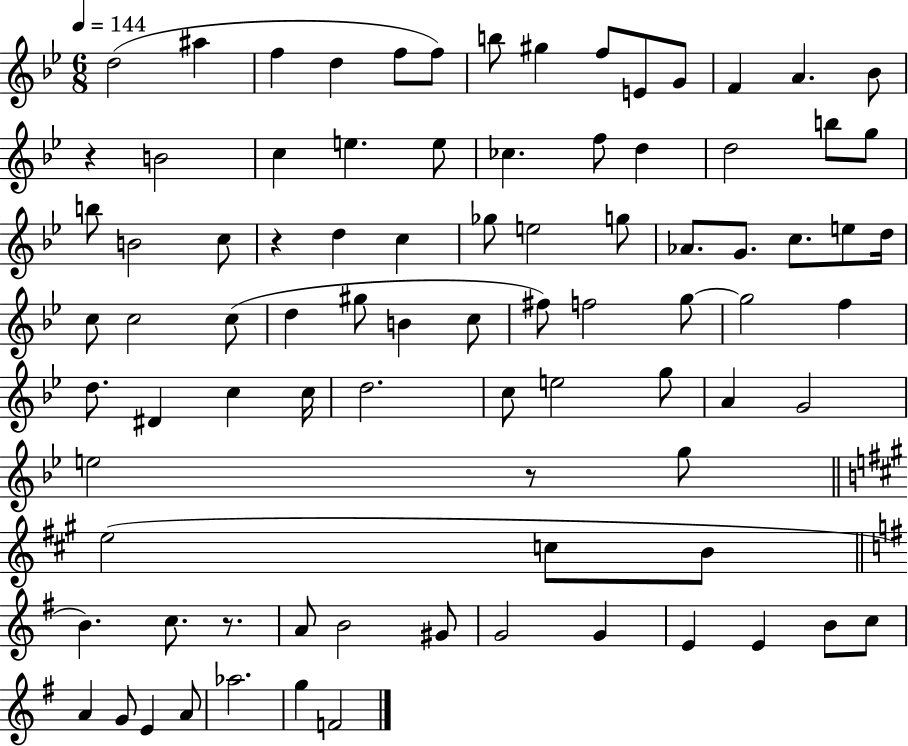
X:1
T:
M:6/8
L:1/8
Q:1/4=144
K:Bb
(d4 ^a2 | f2 d2 f f) | =b ^g2 f =E =G | F2 A3 B |
z2 =B4 | c2 =e3 =e | _c3 f d2 | d4 =b g |
=b =B4 c | z2 d2 c2 | _g =e4 =g | _A3/2 G3/2 c3/2 =e d/2 |
c c4 (c | d2 ^g =B2 c | ^f) =f4 g- | g4 f2 |
d3/2 ^D2 c2 c/2 | d6 | c =e4 g | A2 G4 |
=e4 z g ||
K:A
(e4 =c B ||
K:G
B3) c3/2 z3/2 | A B4 ^G | G4 G2 | E2 E2 B c |
A2 G E2 A | _a6 | g2 =F4 |]